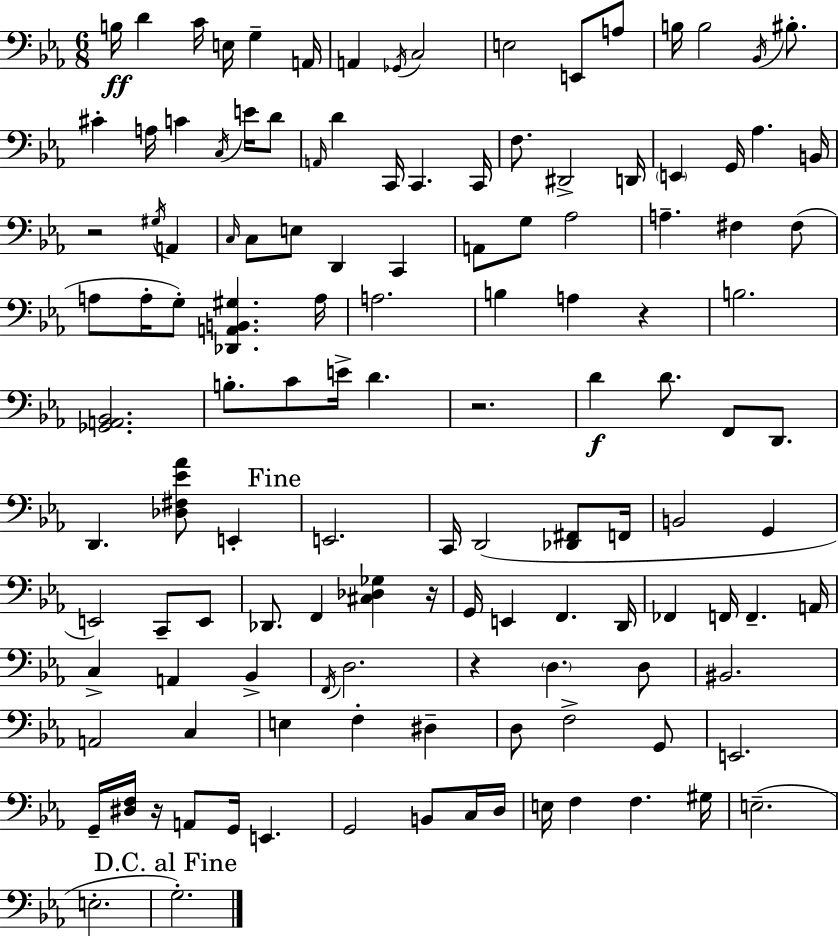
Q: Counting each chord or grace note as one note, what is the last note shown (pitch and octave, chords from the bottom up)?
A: G3